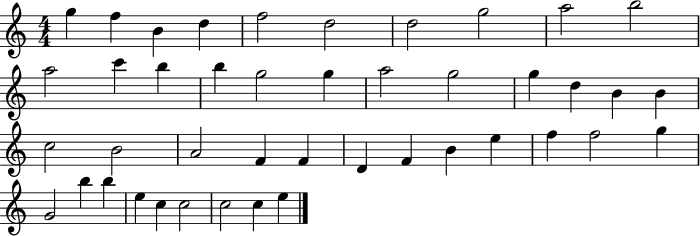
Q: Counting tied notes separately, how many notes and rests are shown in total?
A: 43